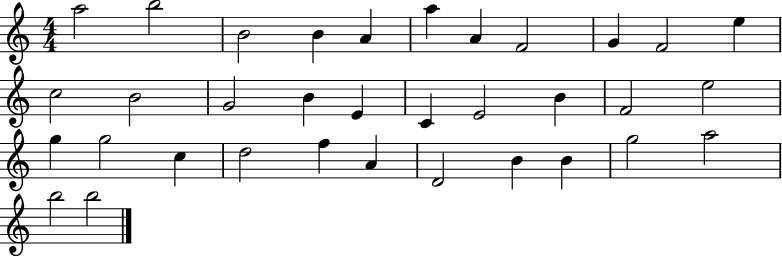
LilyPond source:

{
  \clef treble
  \numericTimeSignature
  \time 4/4
  \key c \major
  a''2 b''2 | b'2 b'4 a'4 | a''4 a'4 f'2 | g'4 f'2 e''4 | \break c''2 b'2 | g'2 b'4 e'4 | c'4 e'2 b'4 | f'2 e''2 | \break g''4 g''2 c''4 | d''2 f''4 a'4 | d'2 b'4 b'4 | g''2 a''2 | \break b''2 b''2 | \bar "|."
}